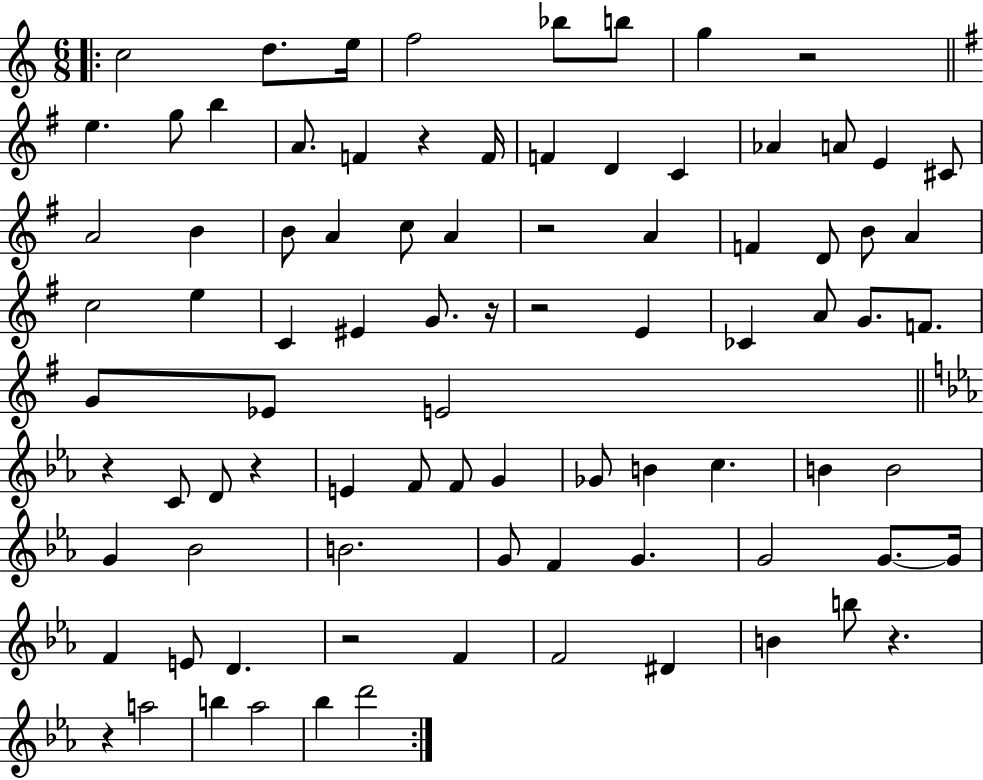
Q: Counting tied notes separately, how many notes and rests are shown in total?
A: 87